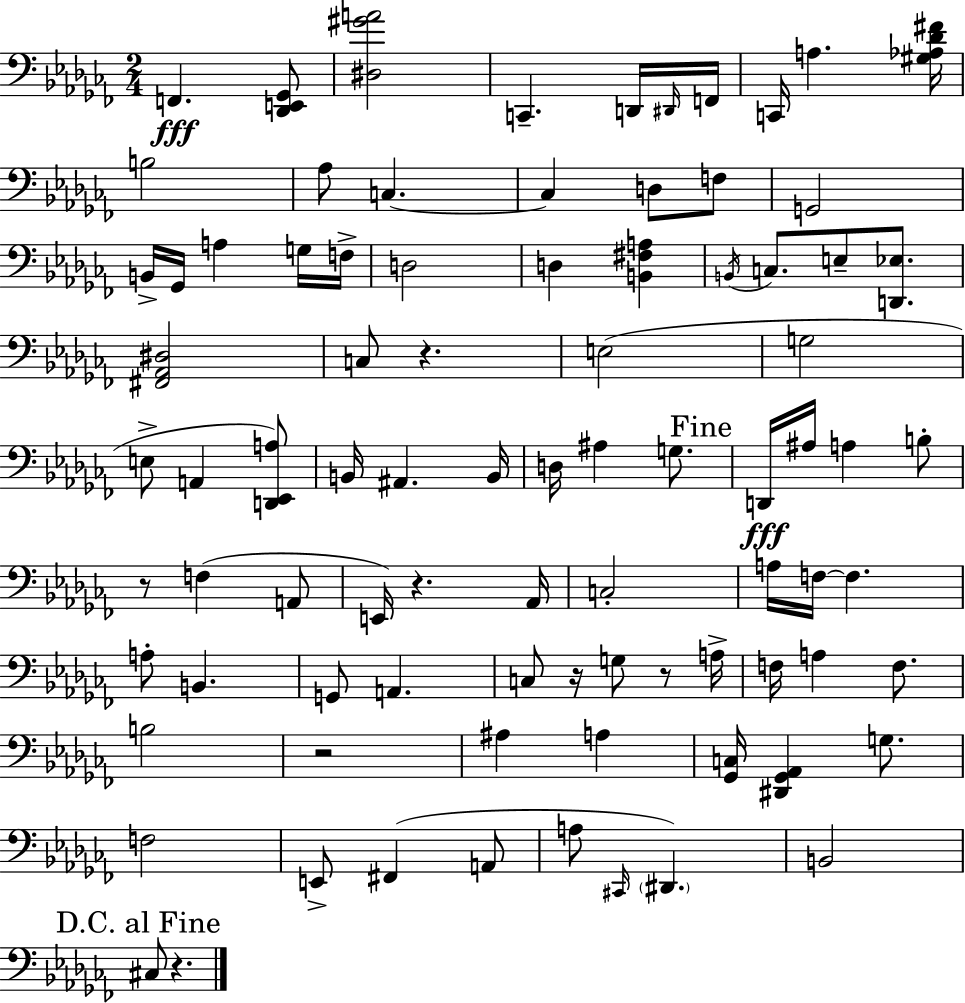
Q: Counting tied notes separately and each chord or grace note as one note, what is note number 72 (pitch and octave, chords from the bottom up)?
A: E2